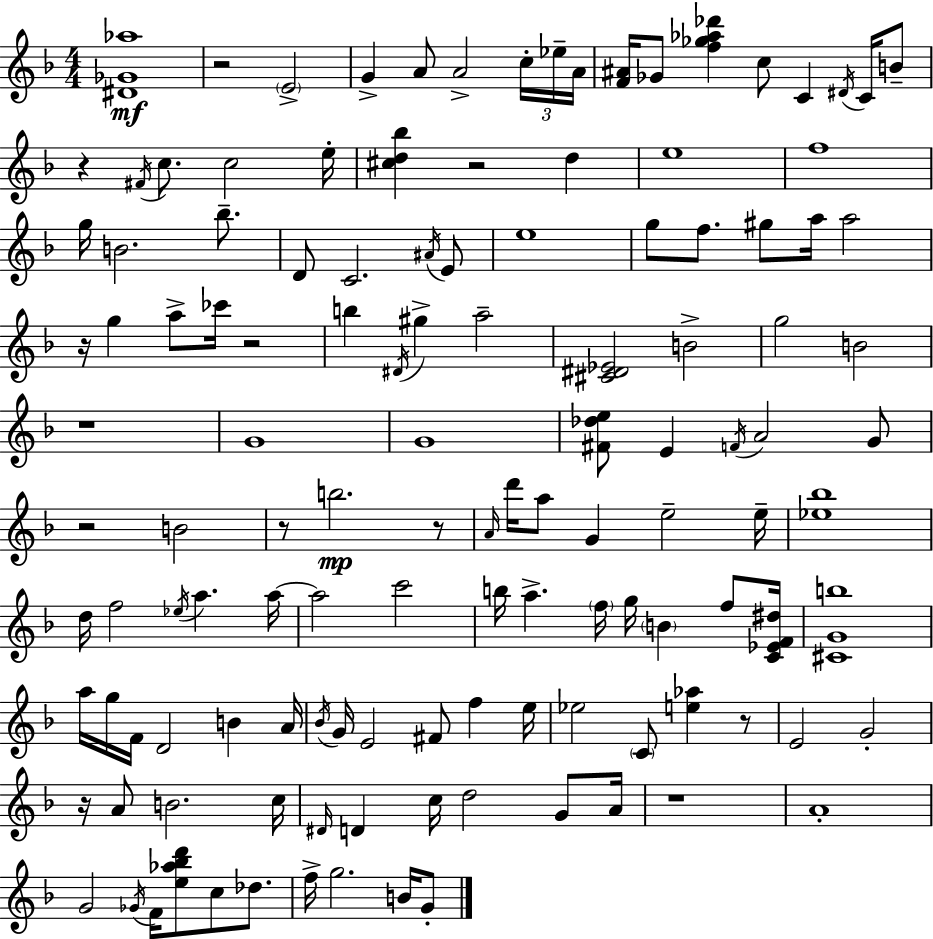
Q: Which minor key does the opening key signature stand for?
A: D minor